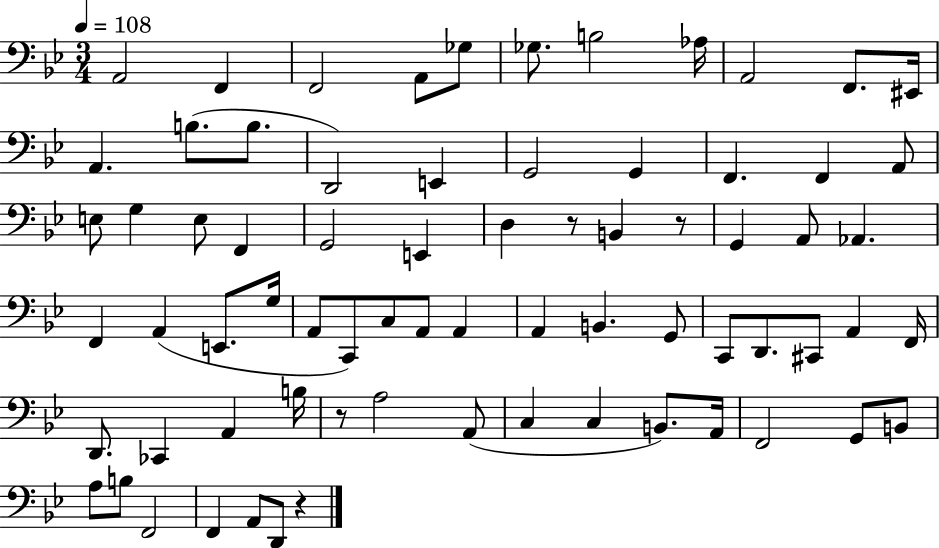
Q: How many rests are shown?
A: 4